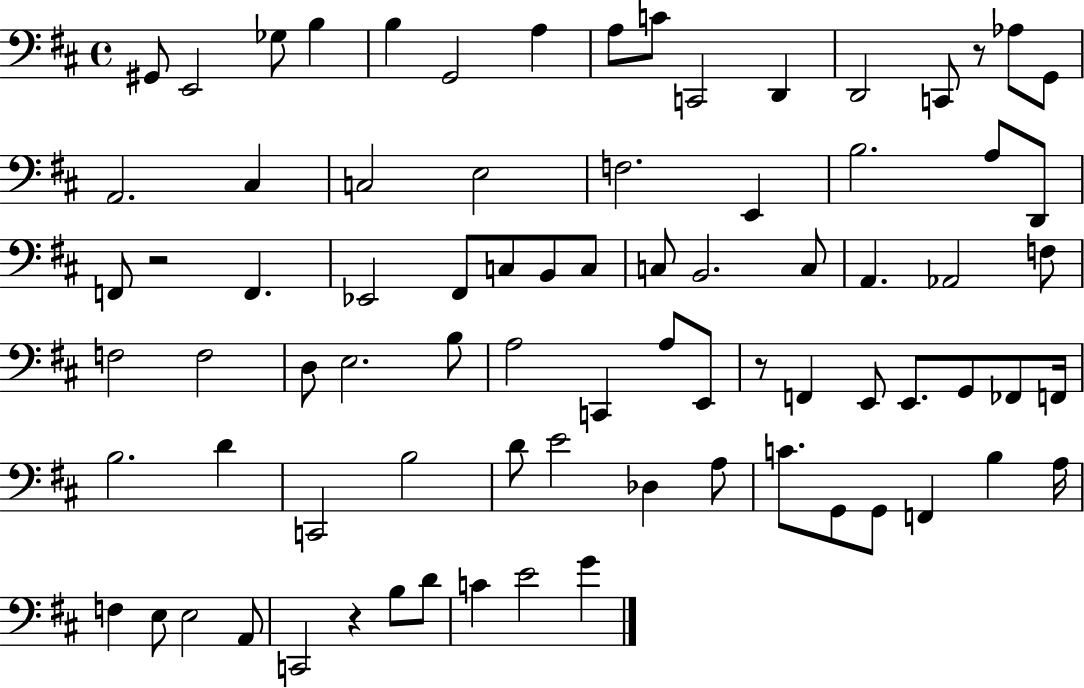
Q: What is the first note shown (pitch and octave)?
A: G#2